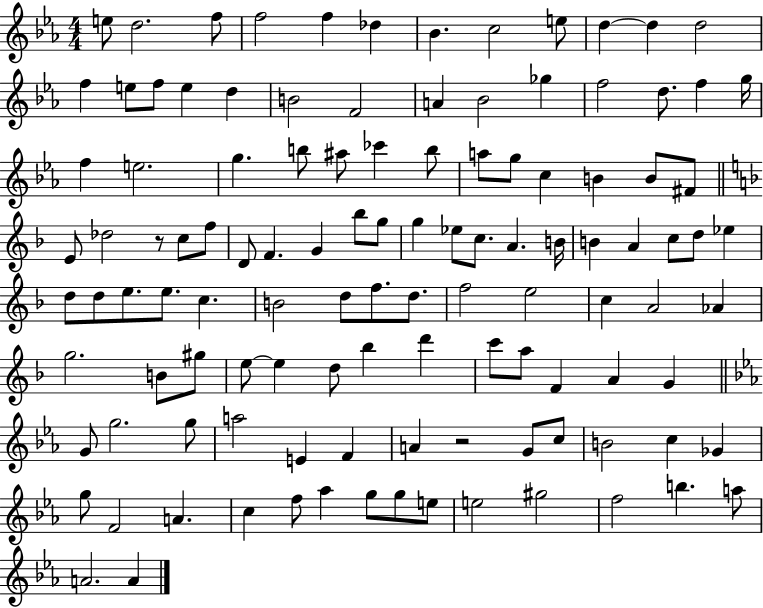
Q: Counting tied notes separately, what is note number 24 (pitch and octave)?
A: D5